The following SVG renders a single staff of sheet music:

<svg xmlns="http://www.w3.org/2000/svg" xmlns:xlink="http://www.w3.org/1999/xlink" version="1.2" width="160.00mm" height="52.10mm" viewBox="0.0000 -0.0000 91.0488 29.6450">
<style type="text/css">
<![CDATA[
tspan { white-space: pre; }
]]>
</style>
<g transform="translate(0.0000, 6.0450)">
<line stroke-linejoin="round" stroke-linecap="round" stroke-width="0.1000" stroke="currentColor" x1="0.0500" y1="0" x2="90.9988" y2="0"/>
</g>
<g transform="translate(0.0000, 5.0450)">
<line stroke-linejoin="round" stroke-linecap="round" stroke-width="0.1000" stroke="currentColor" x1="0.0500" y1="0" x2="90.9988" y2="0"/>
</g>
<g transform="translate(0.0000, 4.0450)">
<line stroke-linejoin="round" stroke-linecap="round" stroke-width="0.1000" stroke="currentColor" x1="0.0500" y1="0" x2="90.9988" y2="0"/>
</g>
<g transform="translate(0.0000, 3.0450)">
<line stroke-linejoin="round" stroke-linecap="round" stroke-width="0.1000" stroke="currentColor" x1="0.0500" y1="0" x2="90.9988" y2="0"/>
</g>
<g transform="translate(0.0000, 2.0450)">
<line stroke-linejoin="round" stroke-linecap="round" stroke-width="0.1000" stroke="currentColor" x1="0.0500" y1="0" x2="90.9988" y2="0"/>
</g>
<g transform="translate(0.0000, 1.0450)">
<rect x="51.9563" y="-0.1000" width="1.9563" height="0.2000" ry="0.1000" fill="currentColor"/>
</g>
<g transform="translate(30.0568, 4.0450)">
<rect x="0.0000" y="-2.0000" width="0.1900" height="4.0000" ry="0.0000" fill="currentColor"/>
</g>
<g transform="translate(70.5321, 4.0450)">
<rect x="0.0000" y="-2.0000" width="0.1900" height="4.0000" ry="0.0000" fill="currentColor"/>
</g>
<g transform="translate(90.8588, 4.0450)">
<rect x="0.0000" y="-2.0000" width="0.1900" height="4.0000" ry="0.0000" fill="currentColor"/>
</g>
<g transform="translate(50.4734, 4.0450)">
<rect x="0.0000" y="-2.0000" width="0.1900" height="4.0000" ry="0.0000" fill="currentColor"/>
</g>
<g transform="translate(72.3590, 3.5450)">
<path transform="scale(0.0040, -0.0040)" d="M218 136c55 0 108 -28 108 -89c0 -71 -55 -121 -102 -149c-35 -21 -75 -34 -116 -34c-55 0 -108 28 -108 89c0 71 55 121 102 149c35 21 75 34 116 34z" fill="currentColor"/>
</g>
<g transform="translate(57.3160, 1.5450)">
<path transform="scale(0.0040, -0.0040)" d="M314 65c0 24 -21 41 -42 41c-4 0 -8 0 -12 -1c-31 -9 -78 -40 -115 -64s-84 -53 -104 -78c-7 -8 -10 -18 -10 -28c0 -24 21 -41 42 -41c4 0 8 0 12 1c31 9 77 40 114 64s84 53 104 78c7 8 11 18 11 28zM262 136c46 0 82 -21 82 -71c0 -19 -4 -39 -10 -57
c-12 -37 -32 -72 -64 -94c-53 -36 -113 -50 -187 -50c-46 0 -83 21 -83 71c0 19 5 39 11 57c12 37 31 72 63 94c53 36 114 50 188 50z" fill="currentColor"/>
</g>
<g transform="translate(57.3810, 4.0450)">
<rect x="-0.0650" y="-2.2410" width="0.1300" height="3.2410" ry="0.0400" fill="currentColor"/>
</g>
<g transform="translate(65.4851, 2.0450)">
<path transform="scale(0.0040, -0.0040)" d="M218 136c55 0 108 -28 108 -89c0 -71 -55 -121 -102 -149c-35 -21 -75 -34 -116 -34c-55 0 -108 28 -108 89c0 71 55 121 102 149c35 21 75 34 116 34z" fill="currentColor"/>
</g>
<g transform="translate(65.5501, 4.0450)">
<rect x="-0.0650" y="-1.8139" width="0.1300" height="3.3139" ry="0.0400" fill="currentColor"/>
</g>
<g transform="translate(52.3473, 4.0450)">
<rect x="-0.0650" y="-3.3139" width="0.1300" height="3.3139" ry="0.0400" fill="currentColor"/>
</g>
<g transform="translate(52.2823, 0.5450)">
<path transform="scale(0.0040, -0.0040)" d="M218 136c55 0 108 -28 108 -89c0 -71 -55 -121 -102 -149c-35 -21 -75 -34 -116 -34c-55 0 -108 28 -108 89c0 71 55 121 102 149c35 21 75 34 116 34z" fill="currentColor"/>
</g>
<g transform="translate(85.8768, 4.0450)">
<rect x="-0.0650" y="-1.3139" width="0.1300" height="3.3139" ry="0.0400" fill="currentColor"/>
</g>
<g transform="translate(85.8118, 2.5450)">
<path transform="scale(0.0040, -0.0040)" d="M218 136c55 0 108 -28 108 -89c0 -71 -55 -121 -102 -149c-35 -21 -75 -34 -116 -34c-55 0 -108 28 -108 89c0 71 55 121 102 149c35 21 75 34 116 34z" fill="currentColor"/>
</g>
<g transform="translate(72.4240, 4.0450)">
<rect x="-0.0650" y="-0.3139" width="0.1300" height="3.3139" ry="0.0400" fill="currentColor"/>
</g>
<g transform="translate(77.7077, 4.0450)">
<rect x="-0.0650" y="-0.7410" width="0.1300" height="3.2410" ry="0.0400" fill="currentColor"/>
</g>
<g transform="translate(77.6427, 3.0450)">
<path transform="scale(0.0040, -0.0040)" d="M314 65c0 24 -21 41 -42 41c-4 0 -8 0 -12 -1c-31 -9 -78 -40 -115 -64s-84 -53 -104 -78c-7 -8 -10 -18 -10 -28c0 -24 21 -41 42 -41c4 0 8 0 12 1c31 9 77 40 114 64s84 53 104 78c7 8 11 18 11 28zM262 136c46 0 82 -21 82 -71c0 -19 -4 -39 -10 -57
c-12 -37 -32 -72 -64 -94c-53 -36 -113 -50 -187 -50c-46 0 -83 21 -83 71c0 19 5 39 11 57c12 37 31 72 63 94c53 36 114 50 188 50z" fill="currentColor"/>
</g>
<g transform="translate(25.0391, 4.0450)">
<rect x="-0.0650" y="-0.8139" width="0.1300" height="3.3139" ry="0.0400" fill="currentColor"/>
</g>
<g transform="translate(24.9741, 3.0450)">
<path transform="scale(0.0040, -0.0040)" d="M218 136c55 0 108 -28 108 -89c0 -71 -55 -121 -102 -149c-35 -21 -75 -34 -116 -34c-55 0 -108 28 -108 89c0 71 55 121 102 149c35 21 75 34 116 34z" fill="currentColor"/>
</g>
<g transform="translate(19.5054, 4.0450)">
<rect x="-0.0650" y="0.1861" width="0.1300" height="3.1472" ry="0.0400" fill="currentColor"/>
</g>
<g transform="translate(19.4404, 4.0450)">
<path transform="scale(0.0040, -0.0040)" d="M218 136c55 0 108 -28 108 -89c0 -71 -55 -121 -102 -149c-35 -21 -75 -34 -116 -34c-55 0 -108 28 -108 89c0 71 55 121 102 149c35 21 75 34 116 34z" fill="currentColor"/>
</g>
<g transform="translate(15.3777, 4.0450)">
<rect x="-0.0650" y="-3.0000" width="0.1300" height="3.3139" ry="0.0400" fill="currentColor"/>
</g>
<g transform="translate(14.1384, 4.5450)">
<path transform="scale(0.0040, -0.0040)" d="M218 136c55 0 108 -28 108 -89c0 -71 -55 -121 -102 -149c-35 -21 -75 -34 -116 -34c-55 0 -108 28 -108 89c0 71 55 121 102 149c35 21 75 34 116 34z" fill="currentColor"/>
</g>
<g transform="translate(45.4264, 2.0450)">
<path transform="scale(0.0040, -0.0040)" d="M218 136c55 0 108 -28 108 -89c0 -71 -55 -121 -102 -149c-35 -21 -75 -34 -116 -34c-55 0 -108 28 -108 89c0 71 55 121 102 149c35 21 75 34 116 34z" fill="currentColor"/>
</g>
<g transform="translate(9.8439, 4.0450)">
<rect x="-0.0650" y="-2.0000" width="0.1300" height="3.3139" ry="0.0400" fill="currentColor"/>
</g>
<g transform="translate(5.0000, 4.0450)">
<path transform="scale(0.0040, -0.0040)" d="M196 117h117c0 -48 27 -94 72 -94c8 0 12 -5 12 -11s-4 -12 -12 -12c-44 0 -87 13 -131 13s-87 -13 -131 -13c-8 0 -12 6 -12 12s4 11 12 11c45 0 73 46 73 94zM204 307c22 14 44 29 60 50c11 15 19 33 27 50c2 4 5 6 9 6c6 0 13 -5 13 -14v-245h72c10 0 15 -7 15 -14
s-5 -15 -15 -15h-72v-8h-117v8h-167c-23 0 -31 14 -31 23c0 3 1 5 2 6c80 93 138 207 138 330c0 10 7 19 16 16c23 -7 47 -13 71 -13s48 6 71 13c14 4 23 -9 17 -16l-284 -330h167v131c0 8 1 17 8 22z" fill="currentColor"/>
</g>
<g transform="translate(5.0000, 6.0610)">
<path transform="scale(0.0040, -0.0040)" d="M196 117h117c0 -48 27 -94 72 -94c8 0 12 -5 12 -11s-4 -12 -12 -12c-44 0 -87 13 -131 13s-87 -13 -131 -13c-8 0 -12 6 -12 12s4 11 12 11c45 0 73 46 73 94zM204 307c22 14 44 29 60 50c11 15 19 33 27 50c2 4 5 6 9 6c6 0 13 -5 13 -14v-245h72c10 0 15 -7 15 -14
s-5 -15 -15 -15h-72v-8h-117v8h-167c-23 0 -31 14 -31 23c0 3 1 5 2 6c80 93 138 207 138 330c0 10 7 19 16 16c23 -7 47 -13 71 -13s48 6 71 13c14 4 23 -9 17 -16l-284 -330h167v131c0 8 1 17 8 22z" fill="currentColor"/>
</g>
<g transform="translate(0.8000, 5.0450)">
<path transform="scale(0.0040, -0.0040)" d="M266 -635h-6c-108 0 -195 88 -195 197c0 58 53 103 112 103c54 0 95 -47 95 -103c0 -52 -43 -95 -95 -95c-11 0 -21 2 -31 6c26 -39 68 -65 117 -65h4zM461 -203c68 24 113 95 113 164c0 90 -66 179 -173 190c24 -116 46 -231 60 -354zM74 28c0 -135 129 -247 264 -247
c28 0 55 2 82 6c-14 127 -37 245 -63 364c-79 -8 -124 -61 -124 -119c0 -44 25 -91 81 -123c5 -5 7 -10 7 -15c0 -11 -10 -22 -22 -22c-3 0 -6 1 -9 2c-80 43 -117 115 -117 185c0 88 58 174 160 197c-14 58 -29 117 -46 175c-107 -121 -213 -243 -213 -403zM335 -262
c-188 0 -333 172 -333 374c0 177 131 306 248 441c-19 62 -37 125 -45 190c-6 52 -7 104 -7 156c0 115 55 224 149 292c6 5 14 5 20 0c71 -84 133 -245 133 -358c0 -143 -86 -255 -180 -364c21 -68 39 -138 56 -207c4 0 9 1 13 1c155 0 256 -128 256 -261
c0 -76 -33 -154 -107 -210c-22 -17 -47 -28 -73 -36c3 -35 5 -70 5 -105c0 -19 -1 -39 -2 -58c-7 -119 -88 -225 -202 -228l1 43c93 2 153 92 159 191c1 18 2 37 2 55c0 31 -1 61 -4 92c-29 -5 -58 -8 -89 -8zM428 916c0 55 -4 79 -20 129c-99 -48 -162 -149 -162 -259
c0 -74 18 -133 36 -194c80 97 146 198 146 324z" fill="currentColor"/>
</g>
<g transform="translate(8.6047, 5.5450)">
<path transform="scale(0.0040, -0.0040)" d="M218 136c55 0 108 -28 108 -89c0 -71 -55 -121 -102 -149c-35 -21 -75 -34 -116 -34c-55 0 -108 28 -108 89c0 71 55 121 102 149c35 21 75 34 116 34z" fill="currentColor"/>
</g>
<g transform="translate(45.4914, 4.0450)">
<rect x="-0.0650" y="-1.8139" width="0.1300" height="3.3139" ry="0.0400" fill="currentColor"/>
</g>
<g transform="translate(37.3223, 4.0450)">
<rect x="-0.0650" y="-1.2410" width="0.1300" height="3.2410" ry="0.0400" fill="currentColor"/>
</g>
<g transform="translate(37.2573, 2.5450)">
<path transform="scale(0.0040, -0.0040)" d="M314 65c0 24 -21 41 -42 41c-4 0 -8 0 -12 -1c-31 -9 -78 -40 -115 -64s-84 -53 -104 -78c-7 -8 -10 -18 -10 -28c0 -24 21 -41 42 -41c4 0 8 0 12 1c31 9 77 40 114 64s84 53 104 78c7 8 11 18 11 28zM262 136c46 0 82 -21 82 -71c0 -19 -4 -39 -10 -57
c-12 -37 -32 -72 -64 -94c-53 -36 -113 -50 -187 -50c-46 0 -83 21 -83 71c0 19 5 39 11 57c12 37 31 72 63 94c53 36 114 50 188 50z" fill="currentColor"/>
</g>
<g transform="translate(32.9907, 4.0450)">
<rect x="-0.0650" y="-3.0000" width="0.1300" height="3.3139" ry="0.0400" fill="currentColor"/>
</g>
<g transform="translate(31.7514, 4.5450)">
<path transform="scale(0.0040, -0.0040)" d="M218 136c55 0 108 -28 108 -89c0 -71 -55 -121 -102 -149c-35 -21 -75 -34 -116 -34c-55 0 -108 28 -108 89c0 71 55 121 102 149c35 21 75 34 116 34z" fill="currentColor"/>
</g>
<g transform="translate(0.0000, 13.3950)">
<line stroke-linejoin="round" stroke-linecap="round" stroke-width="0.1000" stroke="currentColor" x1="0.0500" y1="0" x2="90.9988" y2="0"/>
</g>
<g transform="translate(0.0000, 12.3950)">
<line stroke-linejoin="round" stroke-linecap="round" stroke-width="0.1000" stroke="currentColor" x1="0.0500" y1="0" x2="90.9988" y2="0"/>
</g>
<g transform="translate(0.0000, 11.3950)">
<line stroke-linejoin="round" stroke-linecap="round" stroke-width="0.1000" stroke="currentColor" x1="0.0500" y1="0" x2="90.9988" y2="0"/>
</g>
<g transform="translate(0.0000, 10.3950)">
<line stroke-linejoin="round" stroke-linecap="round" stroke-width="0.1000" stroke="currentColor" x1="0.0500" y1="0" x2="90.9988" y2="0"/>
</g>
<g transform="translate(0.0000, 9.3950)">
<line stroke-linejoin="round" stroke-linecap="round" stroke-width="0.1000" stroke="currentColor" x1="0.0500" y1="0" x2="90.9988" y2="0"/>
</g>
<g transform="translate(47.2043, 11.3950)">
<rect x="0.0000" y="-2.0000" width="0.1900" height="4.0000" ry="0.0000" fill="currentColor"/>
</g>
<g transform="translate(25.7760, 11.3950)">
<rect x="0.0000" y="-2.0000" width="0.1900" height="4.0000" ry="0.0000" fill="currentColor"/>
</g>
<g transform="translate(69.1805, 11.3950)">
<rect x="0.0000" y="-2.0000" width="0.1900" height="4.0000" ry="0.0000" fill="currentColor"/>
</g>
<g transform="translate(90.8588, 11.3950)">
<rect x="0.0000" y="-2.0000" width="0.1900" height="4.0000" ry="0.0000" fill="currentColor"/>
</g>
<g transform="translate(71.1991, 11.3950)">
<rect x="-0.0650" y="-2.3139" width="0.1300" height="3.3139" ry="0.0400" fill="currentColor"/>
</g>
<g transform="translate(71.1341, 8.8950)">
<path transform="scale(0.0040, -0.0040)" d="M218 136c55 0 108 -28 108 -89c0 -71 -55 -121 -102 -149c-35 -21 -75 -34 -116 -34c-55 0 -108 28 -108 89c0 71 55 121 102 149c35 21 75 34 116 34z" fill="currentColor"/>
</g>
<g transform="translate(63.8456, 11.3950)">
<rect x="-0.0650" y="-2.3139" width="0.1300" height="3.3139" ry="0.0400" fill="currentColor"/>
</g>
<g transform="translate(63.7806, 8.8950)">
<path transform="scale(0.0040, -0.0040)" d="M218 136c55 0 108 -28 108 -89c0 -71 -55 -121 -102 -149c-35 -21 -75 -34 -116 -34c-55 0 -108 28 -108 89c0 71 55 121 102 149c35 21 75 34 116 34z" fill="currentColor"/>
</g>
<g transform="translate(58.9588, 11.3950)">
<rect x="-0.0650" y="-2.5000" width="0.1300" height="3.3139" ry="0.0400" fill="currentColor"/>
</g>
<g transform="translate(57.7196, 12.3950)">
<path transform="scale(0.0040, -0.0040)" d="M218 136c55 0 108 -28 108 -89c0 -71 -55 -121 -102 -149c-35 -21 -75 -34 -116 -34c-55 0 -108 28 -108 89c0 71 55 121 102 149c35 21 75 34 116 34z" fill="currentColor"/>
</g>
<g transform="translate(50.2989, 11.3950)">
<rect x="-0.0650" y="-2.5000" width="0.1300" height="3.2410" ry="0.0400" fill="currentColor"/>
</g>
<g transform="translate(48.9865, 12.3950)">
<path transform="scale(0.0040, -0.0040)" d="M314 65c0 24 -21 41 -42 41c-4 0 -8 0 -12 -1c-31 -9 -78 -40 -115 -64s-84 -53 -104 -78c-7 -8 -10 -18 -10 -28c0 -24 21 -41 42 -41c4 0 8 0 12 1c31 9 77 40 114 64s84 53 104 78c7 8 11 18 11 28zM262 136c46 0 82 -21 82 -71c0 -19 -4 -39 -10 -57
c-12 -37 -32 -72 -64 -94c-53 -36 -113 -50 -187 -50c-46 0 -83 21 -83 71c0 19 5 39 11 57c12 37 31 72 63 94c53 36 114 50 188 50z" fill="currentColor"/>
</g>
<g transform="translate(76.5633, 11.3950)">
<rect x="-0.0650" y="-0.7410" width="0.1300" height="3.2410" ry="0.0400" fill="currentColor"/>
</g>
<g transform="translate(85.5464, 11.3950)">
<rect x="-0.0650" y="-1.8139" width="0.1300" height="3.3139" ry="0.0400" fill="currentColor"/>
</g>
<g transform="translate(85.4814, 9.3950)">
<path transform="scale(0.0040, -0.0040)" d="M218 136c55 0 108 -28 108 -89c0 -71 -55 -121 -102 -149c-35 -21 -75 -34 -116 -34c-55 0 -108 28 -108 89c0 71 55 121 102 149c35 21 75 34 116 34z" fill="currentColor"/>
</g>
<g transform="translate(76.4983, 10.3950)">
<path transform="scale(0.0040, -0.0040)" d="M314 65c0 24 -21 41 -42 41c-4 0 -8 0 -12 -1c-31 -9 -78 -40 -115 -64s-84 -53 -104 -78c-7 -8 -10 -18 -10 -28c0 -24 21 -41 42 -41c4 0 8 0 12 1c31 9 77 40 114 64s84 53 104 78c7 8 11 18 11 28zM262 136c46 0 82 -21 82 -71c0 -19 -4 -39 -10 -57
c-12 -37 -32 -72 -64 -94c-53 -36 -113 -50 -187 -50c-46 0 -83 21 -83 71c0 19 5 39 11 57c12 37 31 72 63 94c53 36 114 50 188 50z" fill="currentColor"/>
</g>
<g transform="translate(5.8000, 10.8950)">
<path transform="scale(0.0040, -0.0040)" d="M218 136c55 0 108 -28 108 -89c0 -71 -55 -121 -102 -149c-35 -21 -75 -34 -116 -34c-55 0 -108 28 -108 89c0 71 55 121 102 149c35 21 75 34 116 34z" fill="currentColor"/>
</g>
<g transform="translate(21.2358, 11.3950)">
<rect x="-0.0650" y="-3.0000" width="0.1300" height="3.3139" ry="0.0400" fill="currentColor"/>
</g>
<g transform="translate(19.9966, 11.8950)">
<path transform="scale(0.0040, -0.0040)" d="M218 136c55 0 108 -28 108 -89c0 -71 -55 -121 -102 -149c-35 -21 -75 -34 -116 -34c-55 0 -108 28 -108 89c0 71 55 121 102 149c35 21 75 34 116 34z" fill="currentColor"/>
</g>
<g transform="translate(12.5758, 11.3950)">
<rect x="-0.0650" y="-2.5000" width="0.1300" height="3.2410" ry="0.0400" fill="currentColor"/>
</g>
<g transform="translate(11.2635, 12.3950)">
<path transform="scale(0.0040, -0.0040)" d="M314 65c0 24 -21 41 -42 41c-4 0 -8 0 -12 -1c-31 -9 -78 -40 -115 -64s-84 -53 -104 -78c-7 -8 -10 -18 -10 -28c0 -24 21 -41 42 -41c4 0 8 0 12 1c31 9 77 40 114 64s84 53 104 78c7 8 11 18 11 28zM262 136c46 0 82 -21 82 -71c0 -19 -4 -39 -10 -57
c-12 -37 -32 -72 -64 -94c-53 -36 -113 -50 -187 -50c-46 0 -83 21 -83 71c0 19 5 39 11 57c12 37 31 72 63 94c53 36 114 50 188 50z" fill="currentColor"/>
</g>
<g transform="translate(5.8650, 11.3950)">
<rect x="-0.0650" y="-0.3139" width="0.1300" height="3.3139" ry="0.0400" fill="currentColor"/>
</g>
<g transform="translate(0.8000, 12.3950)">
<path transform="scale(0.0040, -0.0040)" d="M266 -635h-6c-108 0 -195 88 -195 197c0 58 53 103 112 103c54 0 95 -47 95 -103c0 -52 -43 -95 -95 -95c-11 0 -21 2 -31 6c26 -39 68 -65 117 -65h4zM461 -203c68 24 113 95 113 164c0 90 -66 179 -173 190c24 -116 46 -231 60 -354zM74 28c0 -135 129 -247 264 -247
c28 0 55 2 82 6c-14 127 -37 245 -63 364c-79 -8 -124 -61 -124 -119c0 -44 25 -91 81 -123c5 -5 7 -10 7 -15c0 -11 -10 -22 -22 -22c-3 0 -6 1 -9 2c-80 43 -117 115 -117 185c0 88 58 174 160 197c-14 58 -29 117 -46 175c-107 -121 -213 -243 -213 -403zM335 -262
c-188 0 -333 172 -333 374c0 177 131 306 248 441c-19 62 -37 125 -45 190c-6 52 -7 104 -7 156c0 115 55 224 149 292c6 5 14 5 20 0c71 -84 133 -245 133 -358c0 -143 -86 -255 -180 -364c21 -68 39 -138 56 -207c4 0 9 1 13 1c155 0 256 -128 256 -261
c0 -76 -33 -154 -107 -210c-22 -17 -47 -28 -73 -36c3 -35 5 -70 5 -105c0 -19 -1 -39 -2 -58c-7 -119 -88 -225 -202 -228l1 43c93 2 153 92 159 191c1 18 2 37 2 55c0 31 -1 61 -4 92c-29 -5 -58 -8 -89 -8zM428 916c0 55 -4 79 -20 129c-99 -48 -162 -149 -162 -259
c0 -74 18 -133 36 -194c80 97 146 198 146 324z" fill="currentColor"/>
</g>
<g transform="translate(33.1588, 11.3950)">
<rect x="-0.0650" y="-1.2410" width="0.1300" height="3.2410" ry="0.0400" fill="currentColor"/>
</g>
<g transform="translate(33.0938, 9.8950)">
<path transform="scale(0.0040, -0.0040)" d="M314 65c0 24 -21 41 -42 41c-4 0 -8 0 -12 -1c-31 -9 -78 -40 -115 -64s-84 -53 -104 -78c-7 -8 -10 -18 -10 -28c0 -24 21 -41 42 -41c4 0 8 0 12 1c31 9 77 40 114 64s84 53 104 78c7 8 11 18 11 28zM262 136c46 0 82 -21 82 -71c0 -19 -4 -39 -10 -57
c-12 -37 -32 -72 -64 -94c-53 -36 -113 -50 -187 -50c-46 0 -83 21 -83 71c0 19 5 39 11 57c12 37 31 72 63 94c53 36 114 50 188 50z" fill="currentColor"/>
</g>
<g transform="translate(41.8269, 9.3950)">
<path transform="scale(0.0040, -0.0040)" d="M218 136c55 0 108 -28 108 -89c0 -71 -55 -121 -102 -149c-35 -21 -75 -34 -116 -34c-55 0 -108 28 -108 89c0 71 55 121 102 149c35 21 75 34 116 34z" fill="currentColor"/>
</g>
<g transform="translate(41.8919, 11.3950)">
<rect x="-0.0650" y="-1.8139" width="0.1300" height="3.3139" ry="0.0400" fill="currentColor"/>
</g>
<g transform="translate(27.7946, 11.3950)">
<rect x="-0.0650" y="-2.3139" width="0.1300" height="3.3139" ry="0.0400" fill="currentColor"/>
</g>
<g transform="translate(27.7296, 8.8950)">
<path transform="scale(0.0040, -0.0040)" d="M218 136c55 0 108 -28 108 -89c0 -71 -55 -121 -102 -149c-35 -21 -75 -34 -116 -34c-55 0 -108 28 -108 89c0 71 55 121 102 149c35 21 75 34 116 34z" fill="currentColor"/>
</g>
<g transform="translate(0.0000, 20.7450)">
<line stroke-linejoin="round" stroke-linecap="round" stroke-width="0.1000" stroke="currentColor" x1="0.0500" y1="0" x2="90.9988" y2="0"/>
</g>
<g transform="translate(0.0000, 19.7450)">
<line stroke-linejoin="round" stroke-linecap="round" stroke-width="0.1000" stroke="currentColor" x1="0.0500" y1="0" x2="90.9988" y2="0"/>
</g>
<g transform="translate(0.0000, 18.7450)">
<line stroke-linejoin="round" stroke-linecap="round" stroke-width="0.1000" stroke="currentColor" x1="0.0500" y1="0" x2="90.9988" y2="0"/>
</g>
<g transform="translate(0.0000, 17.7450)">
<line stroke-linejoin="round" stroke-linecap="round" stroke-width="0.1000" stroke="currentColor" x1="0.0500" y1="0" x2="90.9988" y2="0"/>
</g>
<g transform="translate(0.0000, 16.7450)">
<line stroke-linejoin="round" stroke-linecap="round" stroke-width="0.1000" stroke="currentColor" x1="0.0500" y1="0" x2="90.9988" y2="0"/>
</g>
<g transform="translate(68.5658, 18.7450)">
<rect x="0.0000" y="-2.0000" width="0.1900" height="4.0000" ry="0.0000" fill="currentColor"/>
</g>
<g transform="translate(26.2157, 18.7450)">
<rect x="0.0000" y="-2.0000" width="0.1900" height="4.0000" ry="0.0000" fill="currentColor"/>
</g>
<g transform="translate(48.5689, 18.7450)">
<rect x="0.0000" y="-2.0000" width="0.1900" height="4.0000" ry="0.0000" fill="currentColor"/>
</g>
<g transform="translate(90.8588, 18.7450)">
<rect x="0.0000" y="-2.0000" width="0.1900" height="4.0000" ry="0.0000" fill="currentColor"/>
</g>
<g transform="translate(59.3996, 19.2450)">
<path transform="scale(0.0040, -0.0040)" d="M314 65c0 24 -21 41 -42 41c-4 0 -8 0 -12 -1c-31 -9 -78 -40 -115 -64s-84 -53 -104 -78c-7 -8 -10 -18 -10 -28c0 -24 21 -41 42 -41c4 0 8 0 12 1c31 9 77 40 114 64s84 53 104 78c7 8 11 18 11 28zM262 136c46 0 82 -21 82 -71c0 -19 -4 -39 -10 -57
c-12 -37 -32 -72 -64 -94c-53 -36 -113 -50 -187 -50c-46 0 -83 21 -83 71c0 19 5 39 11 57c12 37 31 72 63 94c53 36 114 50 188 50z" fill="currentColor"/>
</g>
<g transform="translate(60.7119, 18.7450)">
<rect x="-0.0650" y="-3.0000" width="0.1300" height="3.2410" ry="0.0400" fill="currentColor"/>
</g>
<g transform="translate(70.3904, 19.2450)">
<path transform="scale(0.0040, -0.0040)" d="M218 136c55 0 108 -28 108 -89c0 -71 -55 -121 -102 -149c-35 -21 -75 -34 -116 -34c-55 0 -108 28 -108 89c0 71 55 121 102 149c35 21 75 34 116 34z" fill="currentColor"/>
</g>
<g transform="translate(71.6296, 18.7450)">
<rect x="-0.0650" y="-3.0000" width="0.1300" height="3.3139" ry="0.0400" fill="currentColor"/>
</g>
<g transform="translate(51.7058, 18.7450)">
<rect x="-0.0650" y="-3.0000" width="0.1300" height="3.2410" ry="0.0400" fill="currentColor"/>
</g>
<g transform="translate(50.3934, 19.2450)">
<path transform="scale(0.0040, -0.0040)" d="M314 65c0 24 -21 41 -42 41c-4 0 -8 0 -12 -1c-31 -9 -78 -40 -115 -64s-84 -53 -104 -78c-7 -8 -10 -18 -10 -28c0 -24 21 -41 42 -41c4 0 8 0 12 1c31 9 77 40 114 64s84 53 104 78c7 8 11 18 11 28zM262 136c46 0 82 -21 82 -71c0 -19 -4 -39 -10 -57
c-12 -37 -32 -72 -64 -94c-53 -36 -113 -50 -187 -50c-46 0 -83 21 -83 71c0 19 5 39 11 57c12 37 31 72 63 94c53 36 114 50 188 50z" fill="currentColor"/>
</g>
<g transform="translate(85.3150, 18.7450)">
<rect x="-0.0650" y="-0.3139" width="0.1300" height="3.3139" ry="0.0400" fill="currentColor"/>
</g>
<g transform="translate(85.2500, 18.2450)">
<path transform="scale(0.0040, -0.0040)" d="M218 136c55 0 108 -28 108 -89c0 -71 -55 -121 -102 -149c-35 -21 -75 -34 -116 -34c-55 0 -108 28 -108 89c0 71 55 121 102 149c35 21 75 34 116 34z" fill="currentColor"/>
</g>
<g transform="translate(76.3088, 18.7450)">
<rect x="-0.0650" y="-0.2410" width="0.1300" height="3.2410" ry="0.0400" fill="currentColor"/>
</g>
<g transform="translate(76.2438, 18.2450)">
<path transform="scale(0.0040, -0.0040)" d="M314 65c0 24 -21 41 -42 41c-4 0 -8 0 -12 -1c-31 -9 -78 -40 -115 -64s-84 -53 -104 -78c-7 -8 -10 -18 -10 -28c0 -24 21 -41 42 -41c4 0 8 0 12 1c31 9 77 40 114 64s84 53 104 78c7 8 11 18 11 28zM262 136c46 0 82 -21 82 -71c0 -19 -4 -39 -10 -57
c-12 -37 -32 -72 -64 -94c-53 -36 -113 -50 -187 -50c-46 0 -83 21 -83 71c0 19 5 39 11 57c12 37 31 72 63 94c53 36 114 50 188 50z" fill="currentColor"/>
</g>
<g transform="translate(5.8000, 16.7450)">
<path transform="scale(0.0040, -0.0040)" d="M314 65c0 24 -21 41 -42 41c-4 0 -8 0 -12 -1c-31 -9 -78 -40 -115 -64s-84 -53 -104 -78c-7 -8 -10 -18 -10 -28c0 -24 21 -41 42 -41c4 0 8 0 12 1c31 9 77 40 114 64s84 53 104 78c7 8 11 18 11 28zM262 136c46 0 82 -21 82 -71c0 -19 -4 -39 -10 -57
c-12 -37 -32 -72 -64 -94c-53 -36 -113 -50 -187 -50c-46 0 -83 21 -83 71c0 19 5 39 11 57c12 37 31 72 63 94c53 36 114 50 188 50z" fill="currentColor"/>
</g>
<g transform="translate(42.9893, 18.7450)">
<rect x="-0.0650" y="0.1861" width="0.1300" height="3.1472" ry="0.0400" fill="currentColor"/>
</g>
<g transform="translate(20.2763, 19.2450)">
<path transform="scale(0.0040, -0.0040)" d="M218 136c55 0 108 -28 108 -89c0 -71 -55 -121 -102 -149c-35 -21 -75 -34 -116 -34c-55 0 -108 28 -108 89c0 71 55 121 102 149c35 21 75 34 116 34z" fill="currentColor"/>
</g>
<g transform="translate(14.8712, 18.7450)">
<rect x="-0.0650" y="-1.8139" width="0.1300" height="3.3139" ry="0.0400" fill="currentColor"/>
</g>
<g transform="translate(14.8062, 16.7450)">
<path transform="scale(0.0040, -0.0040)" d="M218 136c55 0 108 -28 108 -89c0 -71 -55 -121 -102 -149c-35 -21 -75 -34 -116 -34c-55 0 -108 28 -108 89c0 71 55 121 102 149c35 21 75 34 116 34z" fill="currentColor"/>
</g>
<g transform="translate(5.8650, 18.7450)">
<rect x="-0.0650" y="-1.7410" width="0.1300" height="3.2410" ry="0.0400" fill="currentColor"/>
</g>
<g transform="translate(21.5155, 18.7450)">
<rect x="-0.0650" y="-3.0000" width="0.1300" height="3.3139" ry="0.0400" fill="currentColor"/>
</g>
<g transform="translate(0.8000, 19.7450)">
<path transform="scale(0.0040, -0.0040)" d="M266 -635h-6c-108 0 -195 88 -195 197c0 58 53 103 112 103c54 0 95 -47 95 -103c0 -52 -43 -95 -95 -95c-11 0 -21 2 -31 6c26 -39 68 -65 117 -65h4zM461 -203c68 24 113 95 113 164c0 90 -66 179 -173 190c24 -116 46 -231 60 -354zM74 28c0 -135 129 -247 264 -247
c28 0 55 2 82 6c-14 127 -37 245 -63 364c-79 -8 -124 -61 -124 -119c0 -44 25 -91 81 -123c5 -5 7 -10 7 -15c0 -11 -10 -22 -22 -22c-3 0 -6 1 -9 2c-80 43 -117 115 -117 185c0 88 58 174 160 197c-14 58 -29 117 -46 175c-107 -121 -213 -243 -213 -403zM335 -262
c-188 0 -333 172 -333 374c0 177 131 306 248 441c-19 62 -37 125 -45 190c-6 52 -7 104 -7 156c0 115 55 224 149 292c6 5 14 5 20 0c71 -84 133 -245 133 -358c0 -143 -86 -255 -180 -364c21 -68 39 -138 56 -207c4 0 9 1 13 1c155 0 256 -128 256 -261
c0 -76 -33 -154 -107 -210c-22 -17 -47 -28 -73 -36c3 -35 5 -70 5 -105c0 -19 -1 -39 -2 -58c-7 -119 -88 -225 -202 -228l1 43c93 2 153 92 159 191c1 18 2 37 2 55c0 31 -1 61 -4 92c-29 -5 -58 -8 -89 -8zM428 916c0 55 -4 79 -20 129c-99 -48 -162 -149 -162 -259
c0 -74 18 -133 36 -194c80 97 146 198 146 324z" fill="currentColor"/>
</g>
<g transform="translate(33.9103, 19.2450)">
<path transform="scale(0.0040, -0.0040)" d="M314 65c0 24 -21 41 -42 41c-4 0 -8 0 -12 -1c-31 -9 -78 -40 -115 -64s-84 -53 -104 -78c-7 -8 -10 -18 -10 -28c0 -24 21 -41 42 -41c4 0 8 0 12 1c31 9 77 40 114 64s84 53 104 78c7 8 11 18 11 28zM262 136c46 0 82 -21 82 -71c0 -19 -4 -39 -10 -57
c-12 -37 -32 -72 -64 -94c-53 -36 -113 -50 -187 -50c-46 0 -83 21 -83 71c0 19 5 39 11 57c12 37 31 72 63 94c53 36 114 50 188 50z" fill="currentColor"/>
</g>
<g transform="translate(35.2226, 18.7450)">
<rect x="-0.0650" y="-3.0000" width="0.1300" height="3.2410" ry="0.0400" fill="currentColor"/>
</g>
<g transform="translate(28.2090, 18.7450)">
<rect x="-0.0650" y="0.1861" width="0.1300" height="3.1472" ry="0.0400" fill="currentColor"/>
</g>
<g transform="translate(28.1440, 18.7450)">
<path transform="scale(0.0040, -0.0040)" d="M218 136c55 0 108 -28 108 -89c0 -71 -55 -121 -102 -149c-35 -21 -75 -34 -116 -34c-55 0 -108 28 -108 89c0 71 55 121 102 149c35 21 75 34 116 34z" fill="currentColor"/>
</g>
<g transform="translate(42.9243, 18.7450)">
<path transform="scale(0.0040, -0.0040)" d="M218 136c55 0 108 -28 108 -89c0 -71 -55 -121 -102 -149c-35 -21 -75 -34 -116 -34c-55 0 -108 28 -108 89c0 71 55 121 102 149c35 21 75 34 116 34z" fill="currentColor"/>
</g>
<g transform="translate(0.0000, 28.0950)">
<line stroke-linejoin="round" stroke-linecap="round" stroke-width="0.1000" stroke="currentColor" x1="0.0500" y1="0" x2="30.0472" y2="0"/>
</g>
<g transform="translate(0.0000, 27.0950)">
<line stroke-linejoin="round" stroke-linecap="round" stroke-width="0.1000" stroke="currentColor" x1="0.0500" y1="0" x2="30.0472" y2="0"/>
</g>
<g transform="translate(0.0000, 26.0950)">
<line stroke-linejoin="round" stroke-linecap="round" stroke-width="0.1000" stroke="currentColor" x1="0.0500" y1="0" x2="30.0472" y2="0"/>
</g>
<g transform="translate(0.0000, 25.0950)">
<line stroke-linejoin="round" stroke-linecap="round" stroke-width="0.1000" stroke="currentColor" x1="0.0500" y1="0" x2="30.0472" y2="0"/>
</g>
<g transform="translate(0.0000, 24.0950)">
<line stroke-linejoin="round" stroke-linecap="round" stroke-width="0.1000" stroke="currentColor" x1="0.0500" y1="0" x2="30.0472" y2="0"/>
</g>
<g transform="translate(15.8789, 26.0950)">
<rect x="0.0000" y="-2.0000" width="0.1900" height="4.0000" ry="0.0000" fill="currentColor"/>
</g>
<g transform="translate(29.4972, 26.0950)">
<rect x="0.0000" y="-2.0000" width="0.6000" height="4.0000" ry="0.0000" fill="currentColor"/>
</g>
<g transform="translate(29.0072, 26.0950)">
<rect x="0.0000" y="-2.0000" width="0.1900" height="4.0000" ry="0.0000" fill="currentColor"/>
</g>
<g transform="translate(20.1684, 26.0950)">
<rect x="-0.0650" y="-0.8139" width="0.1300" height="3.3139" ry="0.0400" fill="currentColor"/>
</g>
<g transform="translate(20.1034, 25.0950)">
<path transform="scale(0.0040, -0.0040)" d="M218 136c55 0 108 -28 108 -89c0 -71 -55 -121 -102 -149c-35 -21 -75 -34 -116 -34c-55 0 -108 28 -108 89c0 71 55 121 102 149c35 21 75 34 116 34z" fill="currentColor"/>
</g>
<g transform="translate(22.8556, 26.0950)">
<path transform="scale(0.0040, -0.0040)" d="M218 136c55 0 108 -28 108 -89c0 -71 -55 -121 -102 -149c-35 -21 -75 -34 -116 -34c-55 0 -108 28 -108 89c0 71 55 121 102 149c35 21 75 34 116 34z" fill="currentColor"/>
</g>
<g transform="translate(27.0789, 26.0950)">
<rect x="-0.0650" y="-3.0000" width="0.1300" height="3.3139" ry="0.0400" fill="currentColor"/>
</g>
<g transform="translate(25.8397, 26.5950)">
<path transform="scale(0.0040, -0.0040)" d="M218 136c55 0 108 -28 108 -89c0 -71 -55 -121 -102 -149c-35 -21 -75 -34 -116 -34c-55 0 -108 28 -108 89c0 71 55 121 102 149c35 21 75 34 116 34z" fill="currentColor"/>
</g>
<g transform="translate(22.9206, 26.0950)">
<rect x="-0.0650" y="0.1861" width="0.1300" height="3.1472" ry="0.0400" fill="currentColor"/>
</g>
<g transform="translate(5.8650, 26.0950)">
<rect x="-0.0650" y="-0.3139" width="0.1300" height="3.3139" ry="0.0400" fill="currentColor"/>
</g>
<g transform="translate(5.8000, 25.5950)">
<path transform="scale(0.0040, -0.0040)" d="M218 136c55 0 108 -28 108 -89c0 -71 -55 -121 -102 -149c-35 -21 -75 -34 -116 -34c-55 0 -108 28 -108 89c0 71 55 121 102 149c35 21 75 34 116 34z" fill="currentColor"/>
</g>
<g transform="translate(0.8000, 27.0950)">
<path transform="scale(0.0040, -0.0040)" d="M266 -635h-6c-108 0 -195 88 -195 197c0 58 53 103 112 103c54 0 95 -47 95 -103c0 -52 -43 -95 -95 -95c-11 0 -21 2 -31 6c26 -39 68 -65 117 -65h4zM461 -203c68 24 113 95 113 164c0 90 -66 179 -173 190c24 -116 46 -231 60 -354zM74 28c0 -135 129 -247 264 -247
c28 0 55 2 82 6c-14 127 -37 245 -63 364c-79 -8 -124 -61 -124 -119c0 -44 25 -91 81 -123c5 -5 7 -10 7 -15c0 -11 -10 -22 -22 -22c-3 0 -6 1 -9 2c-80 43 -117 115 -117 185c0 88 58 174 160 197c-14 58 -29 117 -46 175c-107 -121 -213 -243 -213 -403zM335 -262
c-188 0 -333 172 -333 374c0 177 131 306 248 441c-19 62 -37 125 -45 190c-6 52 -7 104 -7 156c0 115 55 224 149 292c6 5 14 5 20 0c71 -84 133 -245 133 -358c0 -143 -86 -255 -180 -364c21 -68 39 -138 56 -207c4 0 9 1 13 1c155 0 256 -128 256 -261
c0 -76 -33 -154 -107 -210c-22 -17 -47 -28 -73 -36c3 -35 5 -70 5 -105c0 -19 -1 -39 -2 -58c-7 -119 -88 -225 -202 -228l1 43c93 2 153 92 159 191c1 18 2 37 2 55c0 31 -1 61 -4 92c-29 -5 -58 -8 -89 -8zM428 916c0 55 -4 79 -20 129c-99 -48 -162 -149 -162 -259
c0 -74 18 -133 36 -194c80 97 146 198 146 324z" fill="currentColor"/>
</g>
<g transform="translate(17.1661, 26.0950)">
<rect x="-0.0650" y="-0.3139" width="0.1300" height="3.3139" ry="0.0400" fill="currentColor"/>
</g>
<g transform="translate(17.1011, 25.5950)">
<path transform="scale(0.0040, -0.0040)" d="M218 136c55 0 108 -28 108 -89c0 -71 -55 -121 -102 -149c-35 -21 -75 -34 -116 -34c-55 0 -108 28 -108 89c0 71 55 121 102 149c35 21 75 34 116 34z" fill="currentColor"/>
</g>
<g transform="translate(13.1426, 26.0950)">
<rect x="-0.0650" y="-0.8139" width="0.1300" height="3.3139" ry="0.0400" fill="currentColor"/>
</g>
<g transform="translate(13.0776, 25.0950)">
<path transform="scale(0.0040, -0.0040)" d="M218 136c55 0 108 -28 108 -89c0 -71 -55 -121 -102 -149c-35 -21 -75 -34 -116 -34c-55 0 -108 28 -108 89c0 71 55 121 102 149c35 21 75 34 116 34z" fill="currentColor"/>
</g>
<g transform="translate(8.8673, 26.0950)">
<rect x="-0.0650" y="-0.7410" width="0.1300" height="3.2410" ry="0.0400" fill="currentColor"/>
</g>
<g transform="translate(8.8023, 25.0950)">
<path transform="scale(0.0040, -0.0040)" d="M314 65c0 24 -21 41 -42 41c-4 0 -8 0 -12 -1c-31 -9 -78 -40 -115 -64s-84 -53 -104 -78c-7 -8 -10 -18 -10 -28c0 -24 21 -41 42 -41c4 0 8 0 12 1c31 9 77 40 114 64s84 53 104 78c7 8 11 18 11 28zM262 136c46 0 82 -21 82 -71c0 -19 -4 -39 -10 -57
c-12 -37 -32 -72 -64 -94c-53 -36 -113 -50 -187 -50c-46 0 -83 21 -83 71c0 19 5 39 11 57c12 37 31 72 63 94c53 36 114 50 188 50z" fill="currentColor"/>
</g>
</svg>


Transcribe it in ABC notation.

X:1
T:
M:4/4
L:1/8
K:C
F2 A2 B2 d2 | A2 e4 f2 | b2 g4 f2 | c2 d4 e2 |
c2 G4 A2 | g2 e4 f2 | G4 G2 g2 | g2 d4 f2 |
f4 f2 A2 | B2 A4 B2 | A4 A4 | A2 c4 c2 |
c2 d4 d2 | c2 d2 B2 A2 |]